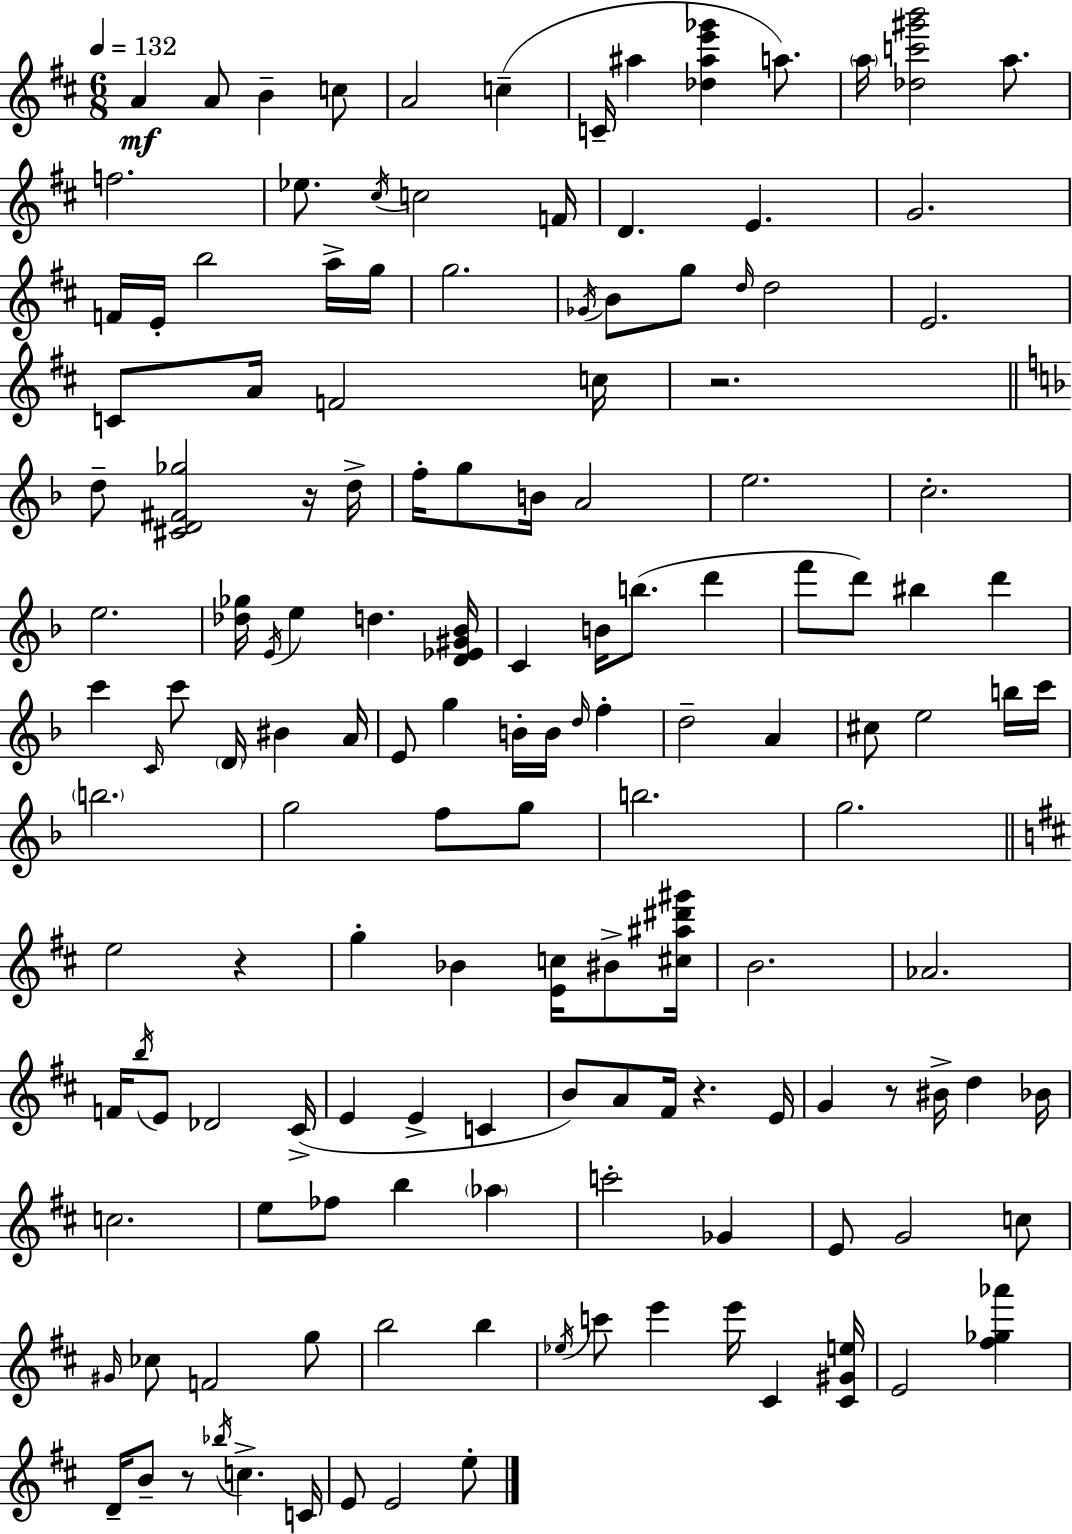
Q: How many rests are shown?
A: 6